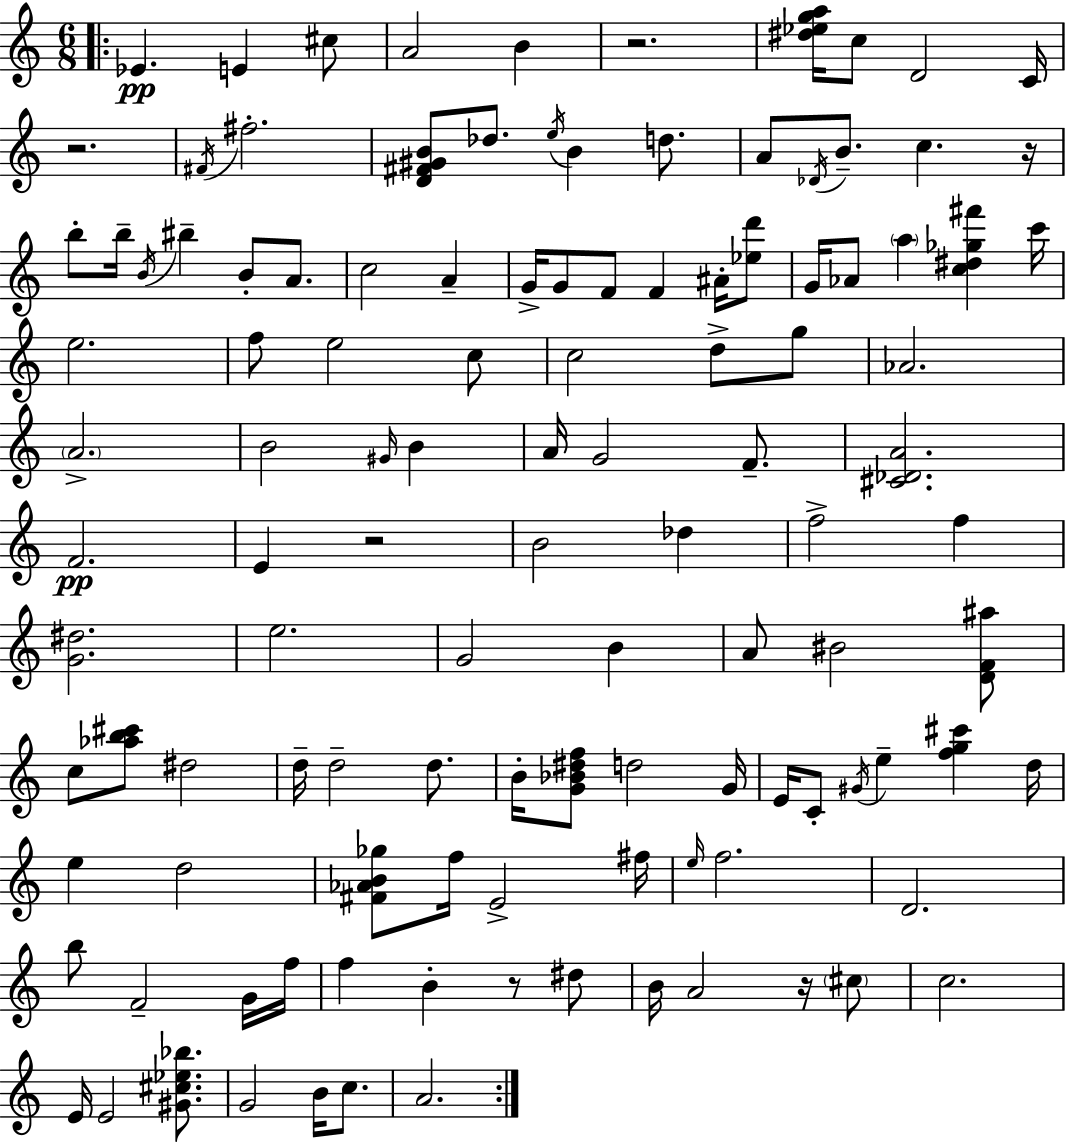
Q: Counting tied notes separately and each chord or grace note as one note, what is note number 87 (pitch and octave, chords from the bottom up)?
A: [F#4,Ab4,B4,Gb5]